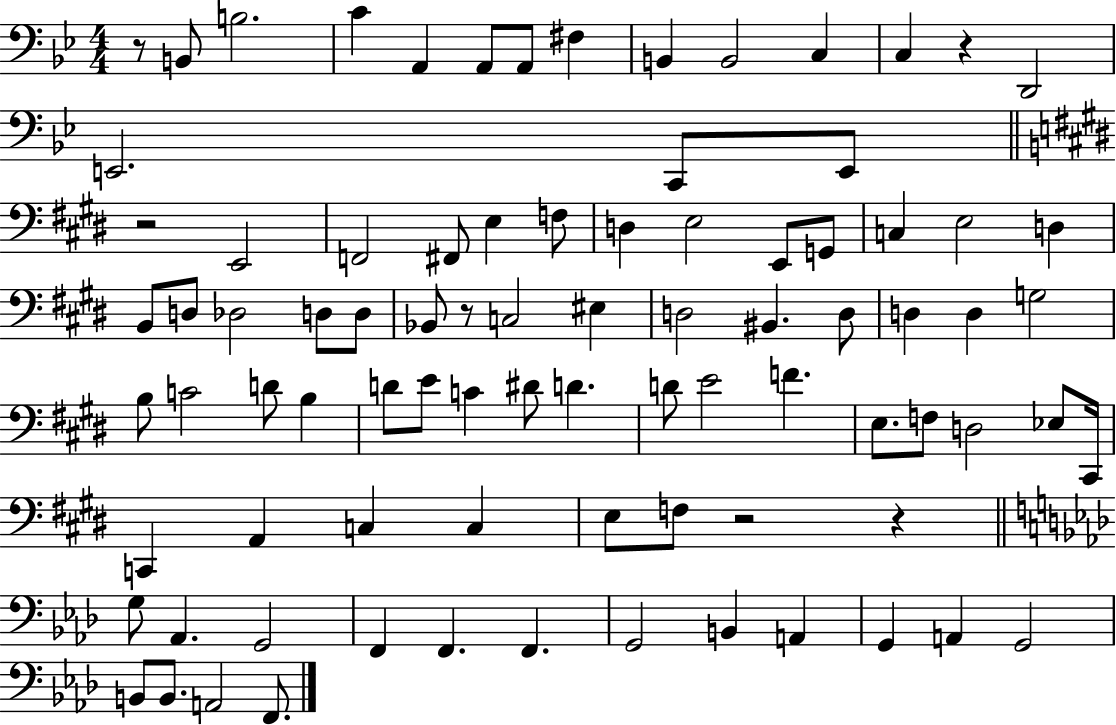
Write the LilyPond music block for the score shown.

{
  \clef bass
  \numericTimeSignature
  \time 4/4
  \key bes \major
  r8 b,8 b2. | c'4 a,4 a,8 a,8 fis4 | b,4 b,2 c4 | c4 r4 d,2 | \break e,2. c,8 e,8 | \bar "||" \break \key e \major r2 e,2 | f,2 fis,8 e4 f8 | d4 e2 e,8 g,8 | c4 e2 d4 | \break b,8 d8 des2 d8 d8 | bes,8 r8 c2 eis4 | d2 bis,4. d8 | d4 d4 g2 | \break b8 c'2 d'8 b4 | d'8 e'8 c'4 dis'8 d'4. | d'8 e'2 f'4. | e8. f8 d2 ees8 cis,16 | \break c,4 a,4 c4 c4 | e8 f8 r2 r4 | \bar "||" \break \key aes \major g8 aes,4. g,2 | f,4 f,4. f,4. | g,2 b,4 a,4 | g,4 a,4 g,2 | \break b,8 b,8. a,2 f,8. | \bar "|."
}